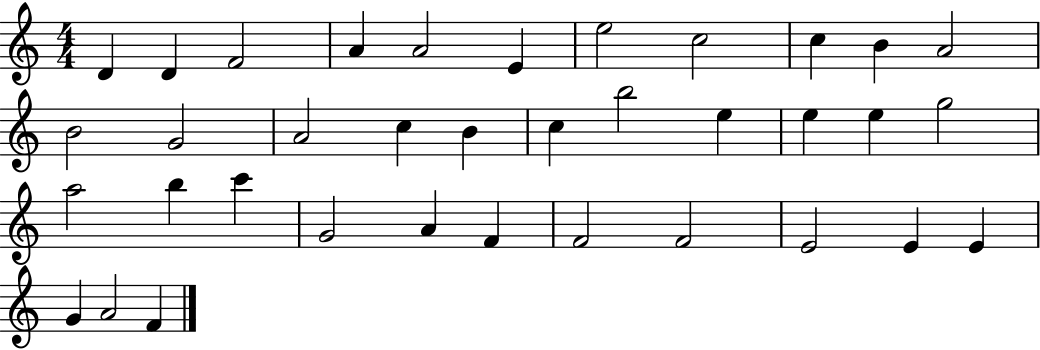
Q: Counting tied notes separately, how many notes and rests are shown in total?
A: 36